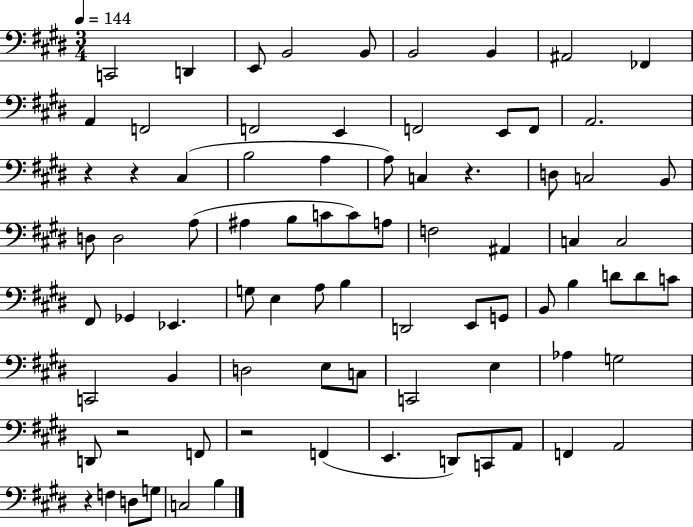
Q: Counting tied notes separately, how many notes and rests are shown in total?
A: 81